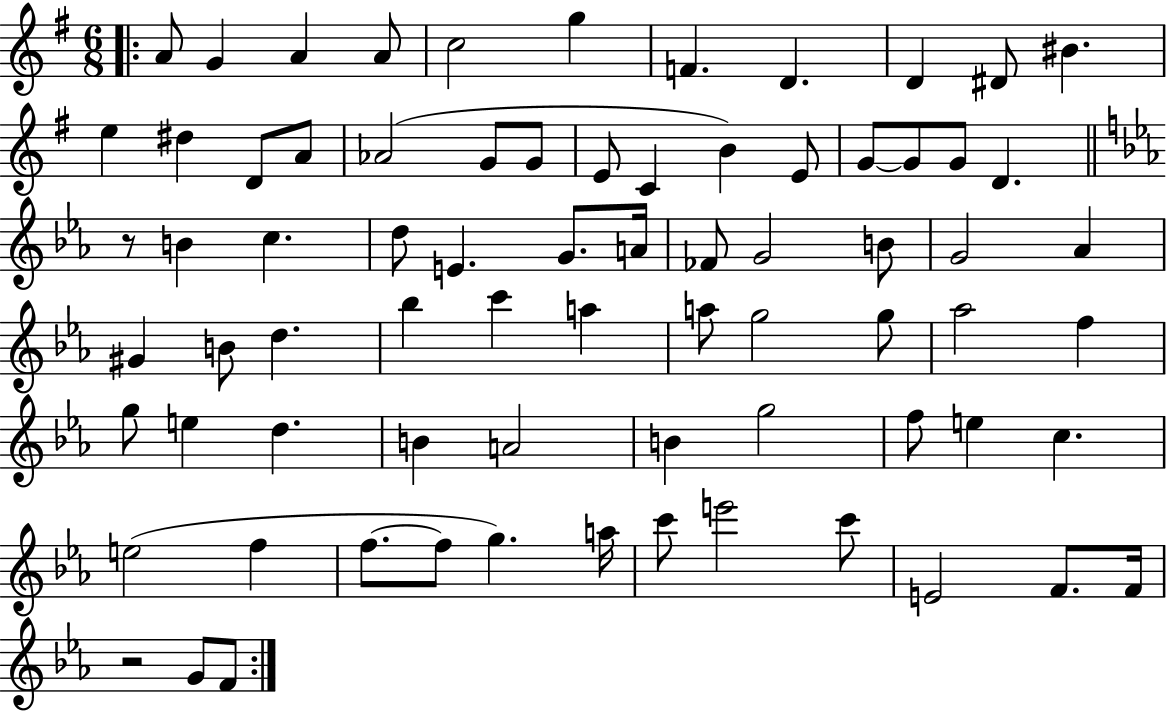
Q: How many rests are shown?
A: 2